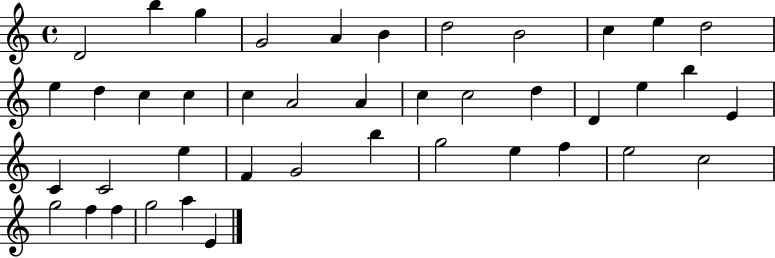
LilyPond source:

{
  \clef treble
  \time 4/4
  \defaultTimeSignature
  \key c \major
  d'2 b''4 g''4 | g'2 a'4 b'4 | d''2 b'2 | c''4 e''4 d''2 | \break e''4 d''4 c''4 c''4 | c''4 a'2 a'4 | c''4 c''2 d''4 | d'4 e''4 b''4 e'4 | \break c'4 c'2 e''4 | f'4 g'2 b''4 | g''2 e''4 f''4 | e''2 c''2 | \break g''2 f''4 f''4 | g''2 a''4 e'4 | \bar "|."
}